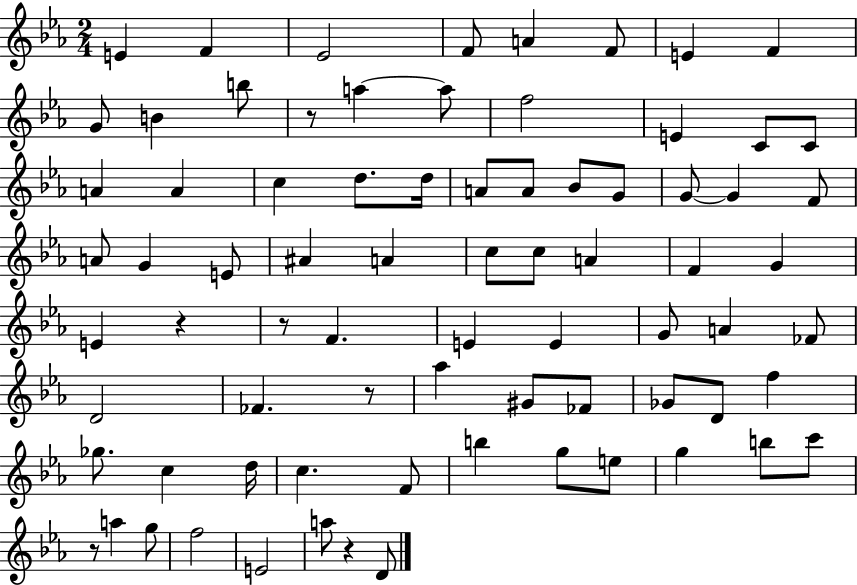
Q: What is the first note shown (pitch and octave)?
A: E4